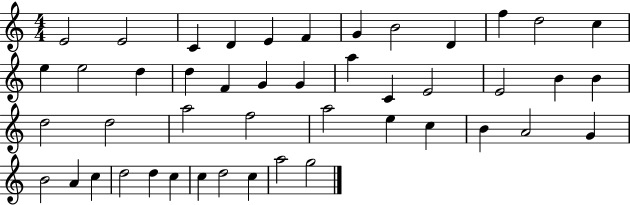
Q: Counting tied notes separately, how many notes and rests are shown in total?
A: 46